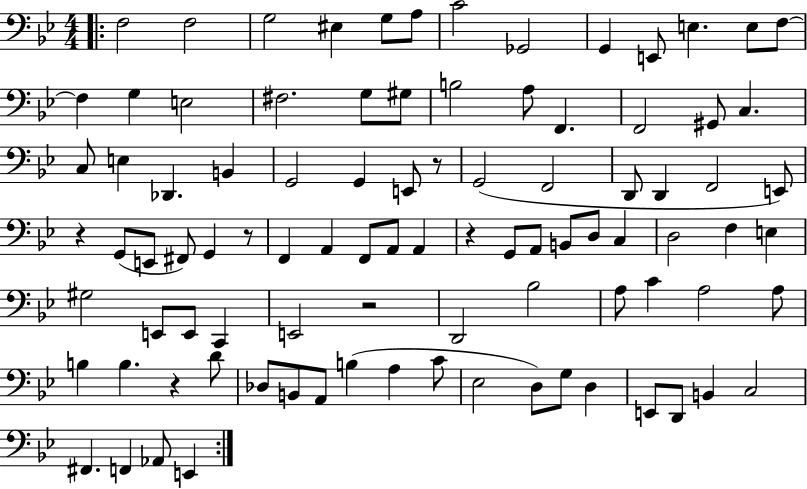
X:1
T:
M:4/4
L:1/8
K:Bb clef=bass
|: F,4 F,4 | G,4 ^E,2 G, A, | C4 _G,,4 | G,,2 =E,, =E,3 =E, F,- |
F,2 G,2 =E,4 | ^F,6 G, ^G, | =B,4 A, F,,3 | F,,4 ^G,, C,3 |
C, =E,2 _D,,3 =B,,2 | G,,4 G,,2 =E,, z | (G,,4 F,,4 | D,, D,,2 F,,4 =E,,) |
z2 (G,, =E,, ^F,,) G,,2 z | F,,2 A,,2 F,, A,, A,,2 | z2 G,, A,, =B,, D, C,2 | D,4 F,2 =E,2 |
^G,4 =E,, =E,, C,,2 | =E,,4 z4 | D,,4 B,4 | A, C2 A,4 A, |
=B,2 =B,3 z2 D | _D, =B,, A,, (=B,2 A,2 C | E,4 D,) G, D,2 | =E,, D,, =B,,2 C,4 |
^F,,3 =F,,2 _A,, =E,,2 :|